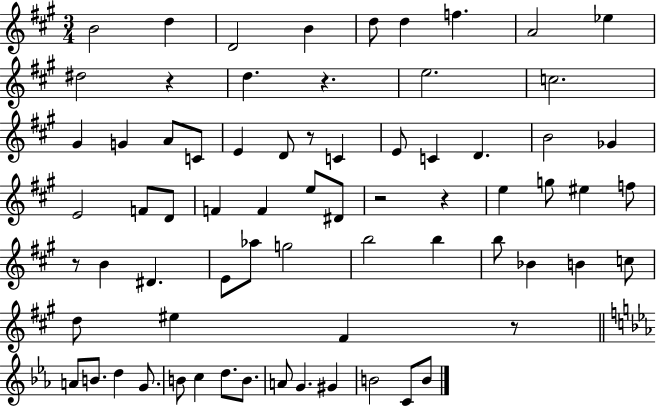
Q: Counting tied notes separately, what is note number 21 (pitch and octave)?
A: E4